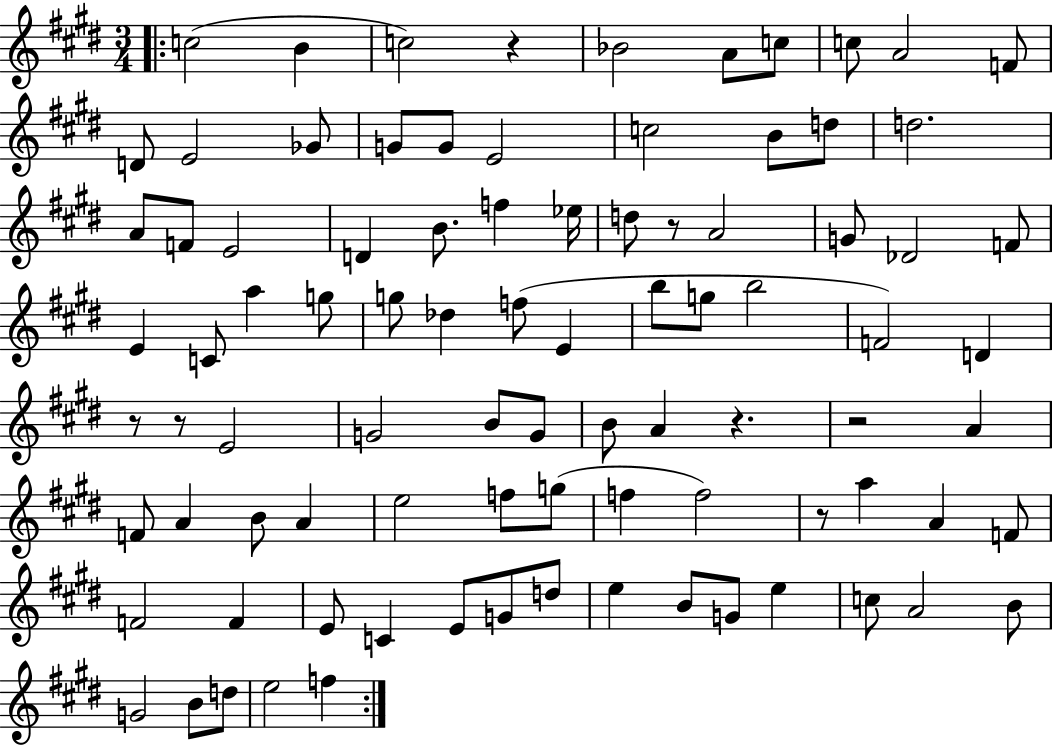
{
  \clef treble
  \numericTimeSignature
  \time 3/4
  \key e \major
  \repeat volta 2 { \bar ".|:" c''2( b'4 | c''2) r4 | bes'2 a'8 c''8 | c''8 a'2 f'8 | \break d'8 e'2 ges'8 | g'8 g'8 e'2 | c''2 b'8 d''8 | d''2. | \break a'8 f'8 e'2 | d'4 b'8. f''4 ees''16 | d''8 r8 a'2 | g'8 des'2 f'8 | \break e'4 c'8 a''4 g''8 | g''8 des''4 f''8( e'4 | b''8 g''8 b''2 | f'2) d'4 | \break r8 r8 e'2 | g'2 b'8 g'8 | b'8 a'4 r4. | r2 a'4 | \break f'8 a'4 b'8 a'4 | e''2 f''8 g''8( | f''4 f''2) | r8 a''4 a'4 f'8 | \break f'2 f'4 | e'8 c'4 e'8 g'8 d''8 | e''4 b'8 g'8 e''4 | c''8 a'2 b'8 | \break g'2 b'8 d''8 | e''2 f''4 | }
}